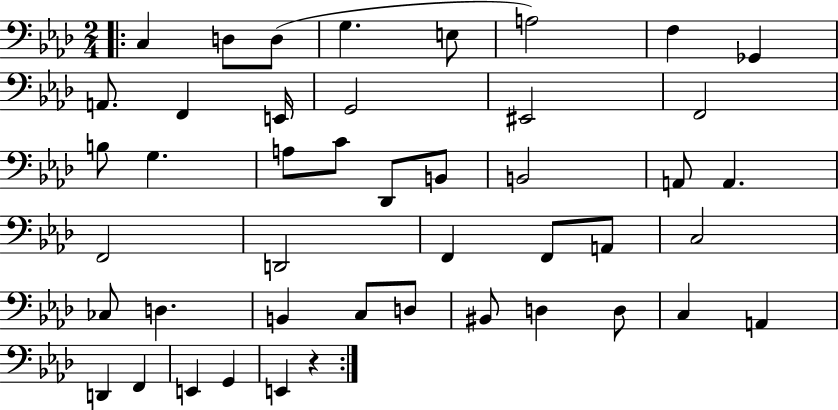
C3/q D3/e D3/e G3/q. E3/e A3/h F3/q Gb2/q A2/e. F2/q E2/s G2/h E#2/h F2/h B3/e G3/q. A3/e C4/e Db2/e B2/e B2/h A2/e A2/q. F2/h D2/h F2/q F2/e A2/e C3/h Cb3/e D3/q. B2/q C3/e D3/e B#2/e D3/q D3/e C3/q A2/q D2/q F2/q E2/q G2/q E2/q R/q